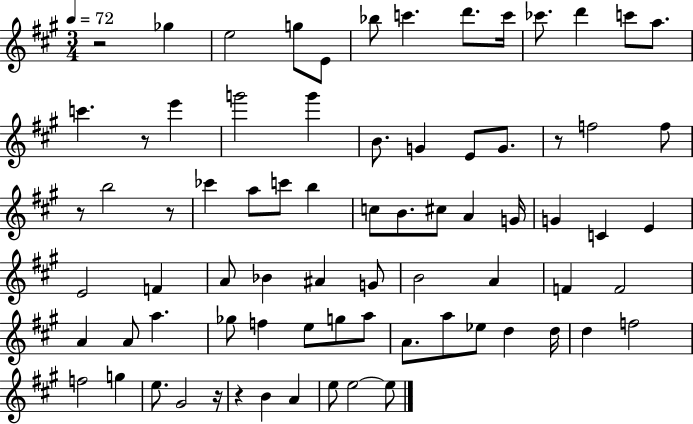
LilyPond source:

{
  \clef treble
  \numericTimeSignature
  \time 3/4
  \key a \major
  \tempo 4 = 72
  r2 ges''4 | e''2 g''8 e'8 | bes''8 c'''4. d'''8. c'''16 | ces'''8. d'''4 c'''8 a''8. | \break c'''4. r8 e'''4 | g'''2 g'''4 | b'8. g'4 e'8 g'8. | r8 f''2 f''8 | \break r8 b''2 r8 | ces'''4 a''8 c'''8 b''4 | c''8 b'8. cis''8 a'4 g'16 | g'4 c'4 e'4 | \break e'2 f'4 | a'8 bes'4 ais'4 g'8 | b'2 a'4 | f'4 f'2 | \break a'4 a'8 a''4. | ges''8 f''4 e''8 g''8 a''8 | a'8. a''8 ees''8 d''4 d''16 | d''4 f''2 | \break f''2 g''4 | e''8. gis'2 r16 | r4 b'4 a'4 | e''8 e''2~ e''8 | \break \bar "|."
}